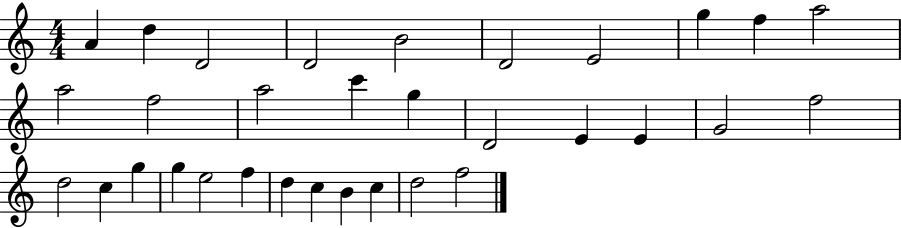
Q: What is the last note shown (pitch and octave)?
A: F5